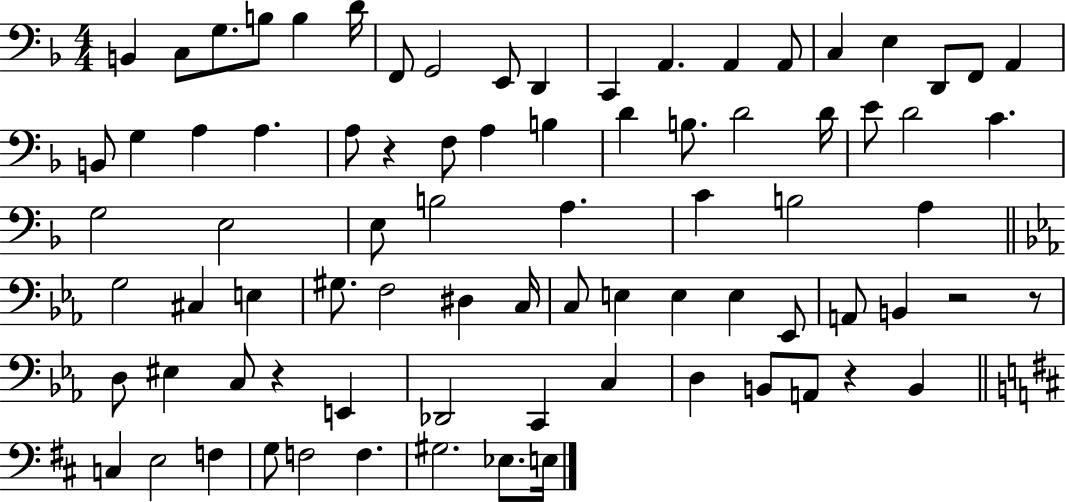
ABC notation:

X:1
T:
M:4/4
L:1/8
K:F clef=bass
=B,,2 C, G,3/2 =B, =B,2 D/2 | F,, G,,4 E,, D,,2 | C,,2 A,,3 A,,2 A,, | C,2 E,2 D,, F,, A,,2 |
=B,, G,2 A,2 A,3 | A, z2 F, A,2 =B,2 | D2 =B,3/2 D4 D/2 | E D4 C3 |
G,4 E,4 | E, =B,4 A,3 | C2 =B,4 A,2 ||
K:Eb clef=bass
G,4 ^C,2 =E,2 | ^G,3/2 F,4 ^D,2 C,/2 | C, =E,2 =E,2 =E,2 _E,, | =A,, =B,,2 z4 z |
D, ^E,2 C, z2 =E,,2 | _D,,4 C,,2 C,2 | D,2 =B,, =A,, z2 =B,,2 ||
K:D clef=bass
=C,2 E,4 =F,2 | G, =F,4 =F,3 | ^G,6 _E,3/2 =E,/2 |]